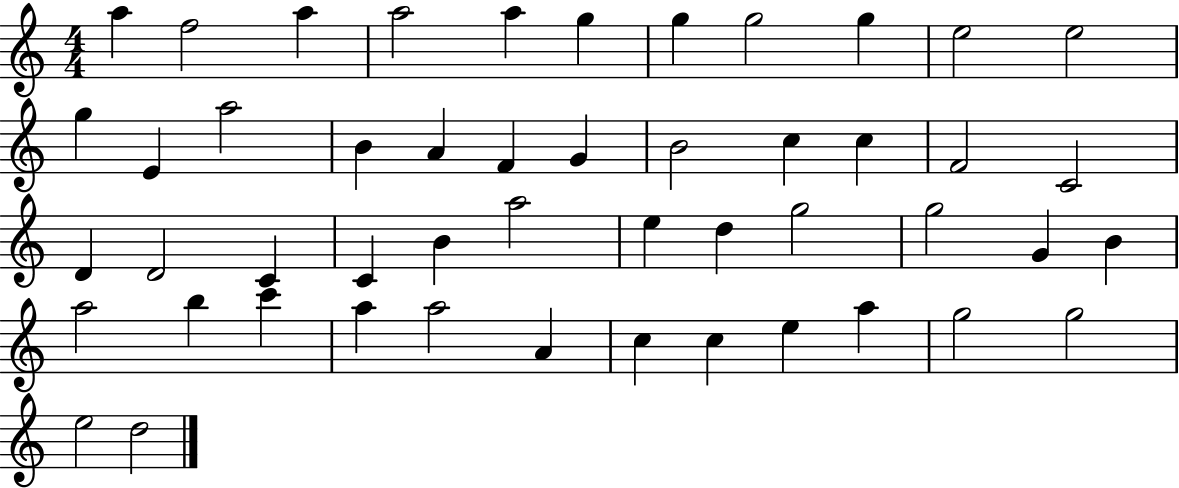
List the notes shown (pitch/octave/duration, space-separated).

A5/q F5/h A5/q A5/h A5/q G5/q G5/q G5/h G5/q E5/h E5/h G5/q E4/q A5/h B4/q A4/q F4/q G4/q B4/h C5/q C5/q F4/h C4/h D4/q D4/h C4/q C4/q B4/q A5/h E5/q D5/q G5/h G5/h G4/q B4/q A5/h B5/q C6/q A5/q A5/h A4/q C5/q C5/q E5/q A5/q G5/h G5/h E5/h D5/h